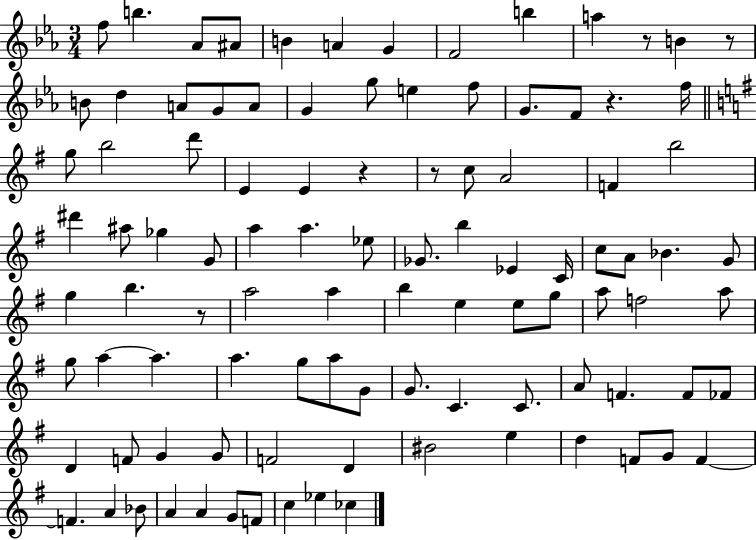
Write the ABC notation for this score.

X:1
T:
M:3/4
L:1/8
K:Eb
f =b3 A ^A | =B2 =A2 G2 | F4 =b2 | =a2 z =B2 z |
=B d2 =A G =A | G2 g =e2 f | G3/2 F z3 f/2 ||
K:Em
g b4 d' | E2 E2 z2 | z c A4 | =F2 b4 |
^d'2 ^a _g2 =G | a2 a3 _e | _G3/2 b2 _E2 C/2 | c A _B3 G |
g2 b3 z | a4 a2 | b2 e2 e g | a =f4 a |
g a2- a3 | a3 g a G | G3/2 C3 C3/2 | A =F3 =F _F |
D2 =F G2 G | =F4 D2 | ^B4 e2 | d2 =F G =F2- |
=F3 A2 _B | A2 A2 G =F | c2 _e2 _c2 |]